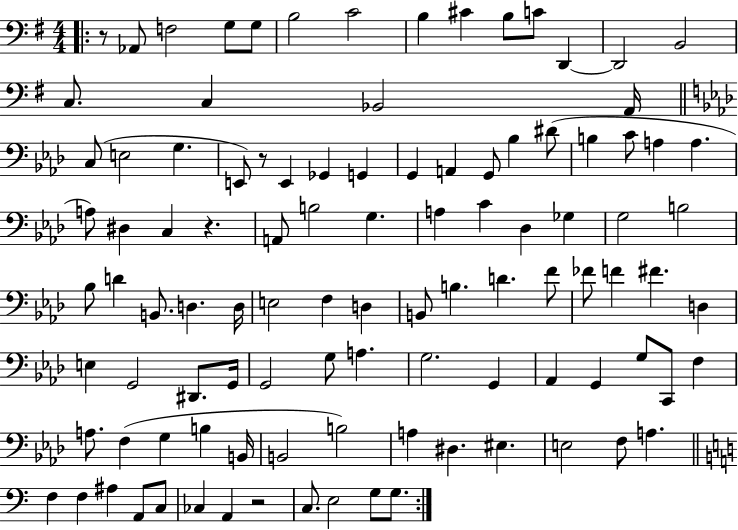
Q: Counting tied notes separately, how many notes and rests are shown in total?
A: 103